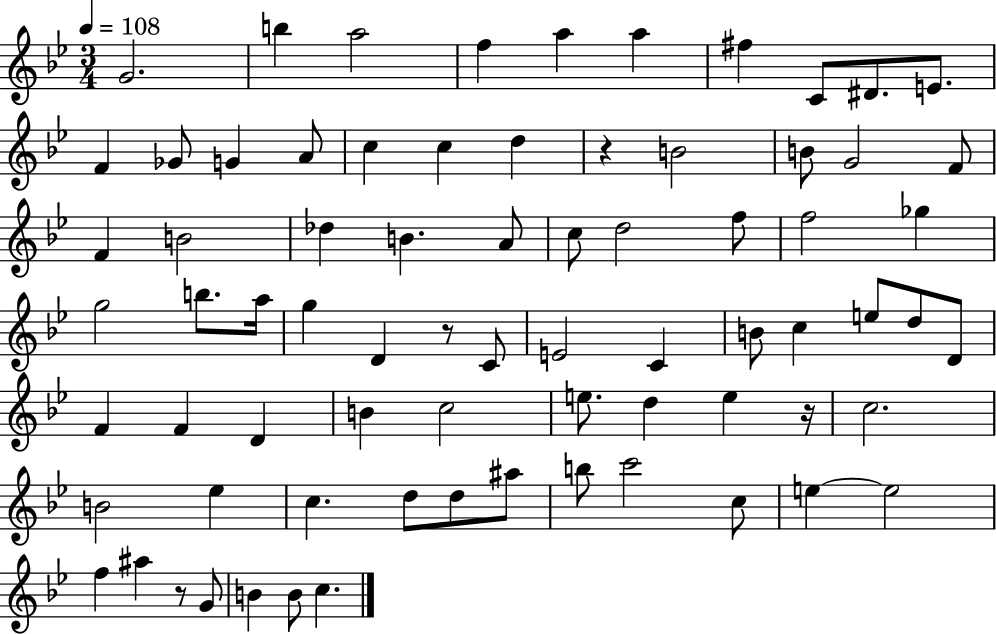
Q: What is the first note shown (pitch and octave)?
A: G4